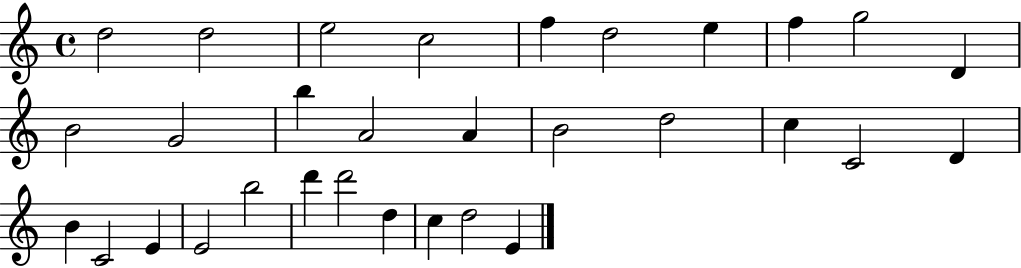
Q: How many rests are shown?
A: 0